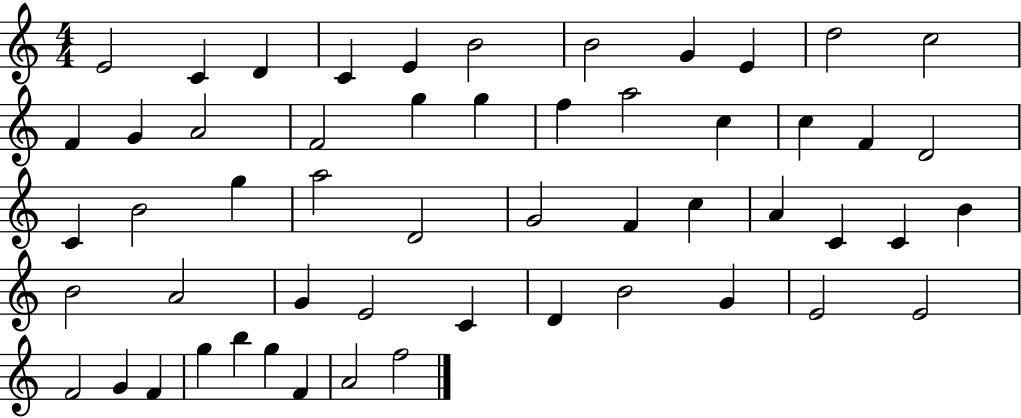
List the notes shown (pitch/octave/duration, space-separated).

E4/h C4/q D4/q C4/q E4/q B4/h B4/h G4/q E4/q D5/h C5/h F4/q G4/q A4/h F4/h G5/q G5/q F5/q A5/h C5/q C5/q F4/q D4/h C4/q B4/h G5/q A5/h D4/h G4/h F4/q C5/q A4/q C4/q C4/q B4/q B4/h A4/h G4/q E4/h C4/q D4/q B4/h G4/q E4/h E4/h F4/h G4/q F4/q G5/q B5/q G5/q F4/q A4/h F5/h